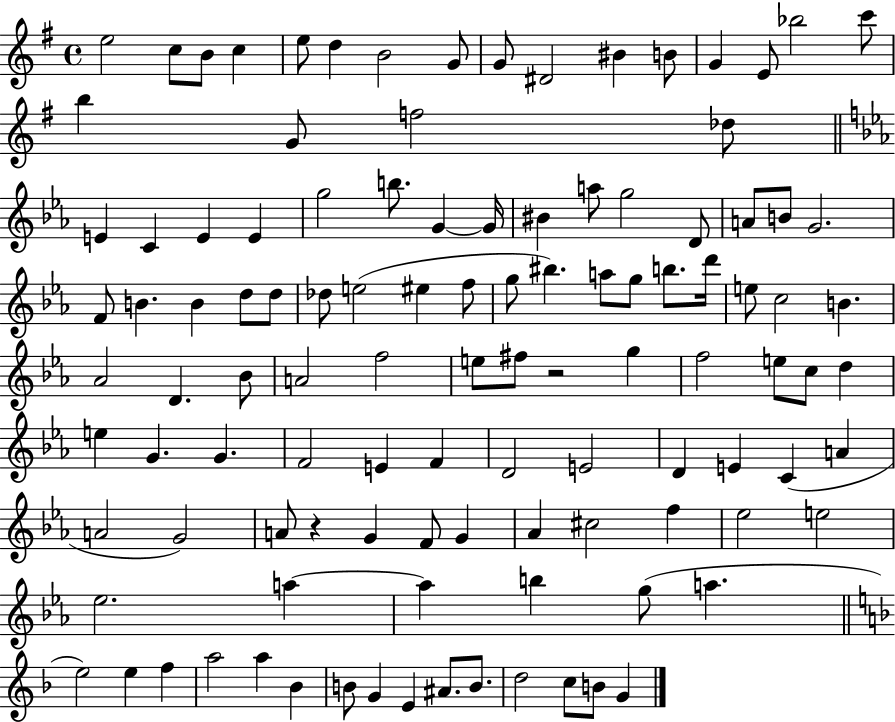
X:1
T:
M:C
L:1/8
K:G
e4 c B c2 | e d2 B4 G | G ^D4 ^B2 =B | G2 E _b4 c' |
b2 G =f4 _d ||
K:Eb
=E2 C2 =E2 =E2 | g4 =b3/2 G2- G/2 | ^B2 =a g4 D | =A =B G6 |
F =B3 =B2 d d | _d (=e4 ^e2 f | g ^b3) =a g =b3/2 d'/2 | =e c4 =B3 |
A4 D3 B | =A4 f4 | =e ^f z4 g2 | f4 =e c d2 |
=e2 G3 G3 | F4 =E2 F2 | D4 =E4 | D2 =E2 (C2 =A2 |
=A4 G4) | =A z2 G2 F G2 | A2 ^c4 f2 | e4 =e4 |
e6 =a2- | =a2 =b2 (g =a3 ||
K:Dm
e4) e2 f2 | a4 a2 B2 | =B G2 E2 ^A3/2 =B3/2 | d4 c =B G2 |]